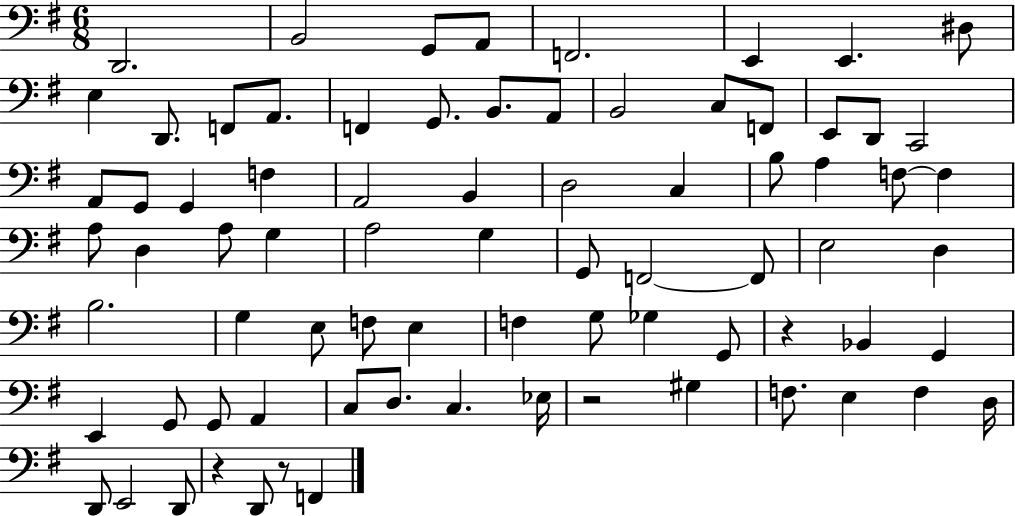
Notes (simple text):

D2/h. B2/h G2/e A2/e F2/h. E2/q E2/q. D#3/e E3/q D2/e. F2/e A2/e. F2/q G2/e. B2/e. A2/e B2/h C3/e F2/e E2/e D2/e C2/h A2/e G2/e G2/q F3/q A2/h B2/q D3/h C3/q B3/e A3/q F3/e F3/q A3/e D3/q A3/e G3/q A3/h G3/q G2/e F2/h F2/e E3/h D3/q B3/h. G3/q E3/e F3/e E3/q F3/q G3/e Gb3/q G2/e R/q Bb2/q G2/q E2/q G2/e G2/e A2/q C3/e D3/e. C3/q. Eb3/s R/h G#3/q F3/e. E3/q F3/q D3/s D2/e E2/h D2/e R/q D2/e R/e F2/q